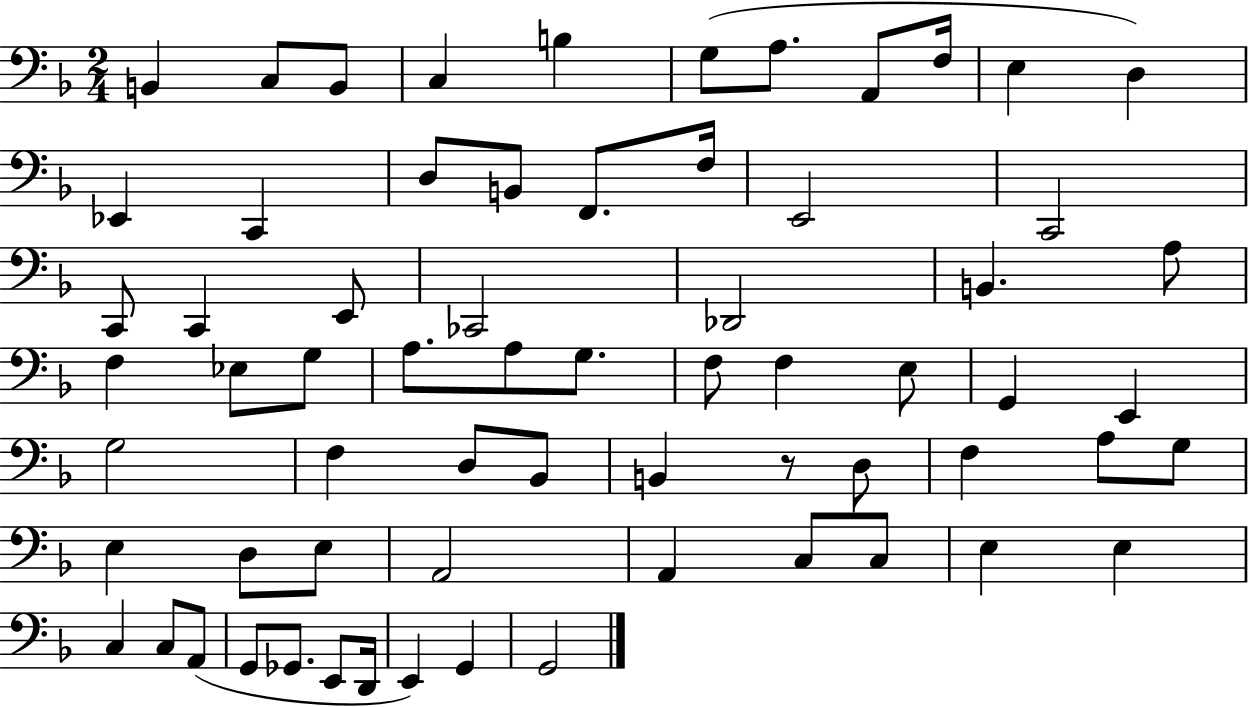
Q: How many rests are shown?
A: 1